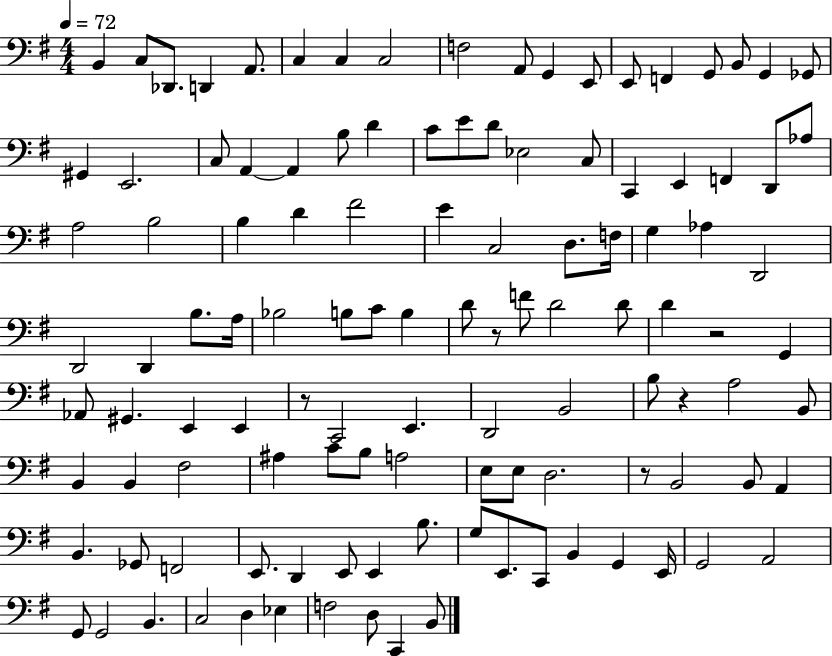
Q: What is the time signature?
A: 4/4